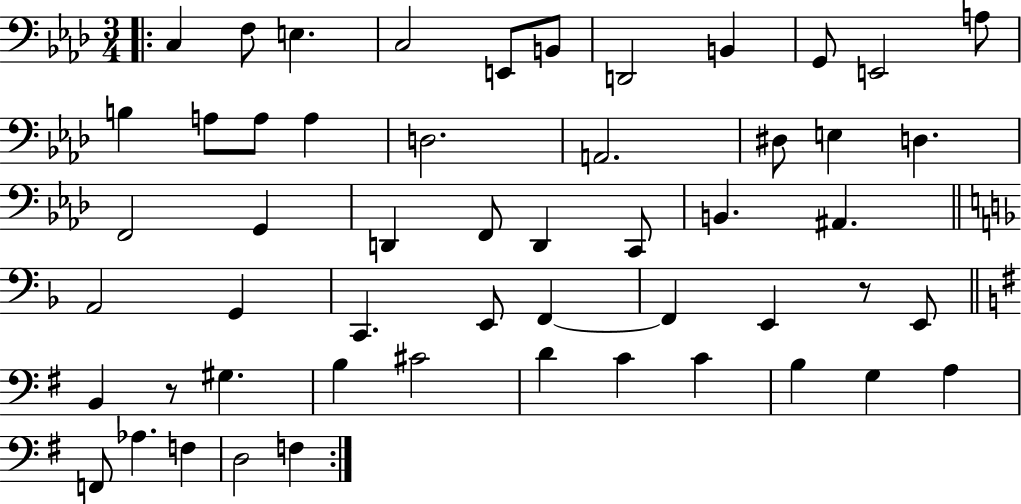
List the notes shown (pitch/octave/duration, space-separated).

C3/q F3/e E3/q. C3/h E2/e B2/e D2/h B2/q G2/e E2/h A3/e B3/q A3/e A3/e A3/q D3/h. A2/h. D#3/e E3/q D3/q. F2/h G2/q D2/q F2/e D2/q C2/e B2/q. A#2/q. A2/h G2/q C2/q. E2/e F2/q F2/q E2/q R/e E2/e B2/q R/e G#3/q. B3/q C#4/h D4/q C4/q C4/q B3/q G3/q A3/q F2/e Ab3/q. F3/q D3/h F3/q